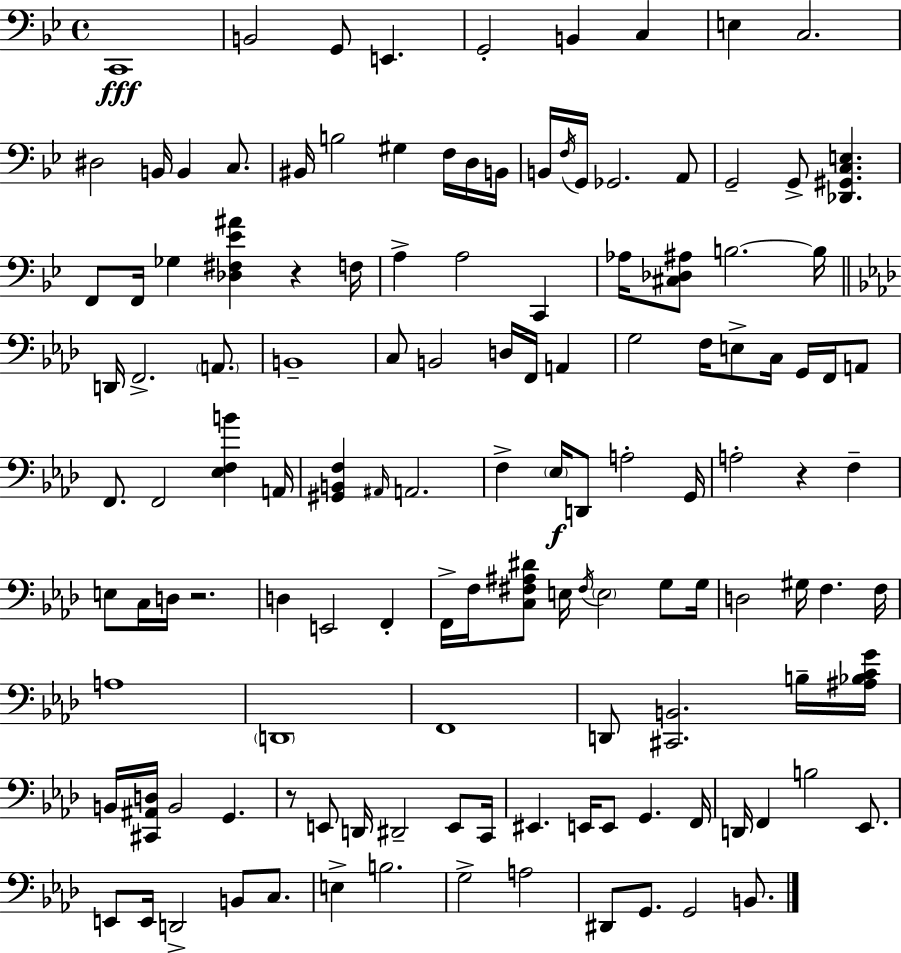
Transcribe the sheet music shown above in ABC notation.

X:1
T:
M:C
L:1/8
K:Gm clef=bass
!fff!C,,8 | =B,,4 G,, =E,,3 | .G,,4 =B,,2 C,2 | =E,2 C,6 |
^D,4 =B,,/2 =B,,2 C,3/2 | ^B,,/2 =B,4 ^G,2 F,/2 D,/2 =B,,/2 | =B,,/2 {/F,/2} G,,/2 _G,,6 A,, | !tenuto!G,,4 !accent!G,, [_D,,^G,,C,=E,]3 |
F,, F,,/2 _G,2 [_D,^F,E^A]2 z2 =F,/2 | !accent!A,2 A,4 C,,2 | _A,/2 [^C,_D,^A,] =B,6- =B,/2 ||
K:Fm clef=bass
=D,,/2 !accent!F,,6 =A,,3/2 | !tenuto!=B,,8 | C, =B,,4 =D,/2 F,,/2 =A,,2 | G,4 F,/2 !accent!=E, C,/2 G,,/2 F,,/2 =A,, |
F,,3/2 F,,4 [E,F,=B]2 =A,,/2 | [^G,,=B,,F,]2 {^A,,/2} =A,,6 | !accent!F,2 !f!E,/2 =D,, .=A,4 G,,/2 | .=A,4 z2 !tenuto!F,2 |
=E, C,/2 =D,/2 z6 | =D,2 =E,,4 .F,,2 | !accent!F,,/2 F,/2 [C,^F,^A,^D] =E,/2 {/^F,/2} =E,4 G, G,/2 | =D,4 ^G,/2 F,3 F,/2 |
=A,8 | =D,,8 | F,,8 | =D,, [^C,,=B,,]6 !tenuto!=B,/2 [^A,_B,=CG]/2 |
=B,,/2 [^C,,^A,,=D,]/2 =B,,4 G,,3 | z =E,, =D,,/2 !tenuto!^D,,4 =E,, C,,/2 | ^E,,3 =E,,/2 =E,, G,,3 F,,/2 | =D,,/2 F,,2 =B,4 E,,3/2 |
=E,, =E,,/2 !accent!=D,,4 =B,, C,3/2 | !accent!=E,2 =B,6 | !accent!G,4 =A,4 | ^D,, G,,3/2 G,,4 =B,,3/2 |]